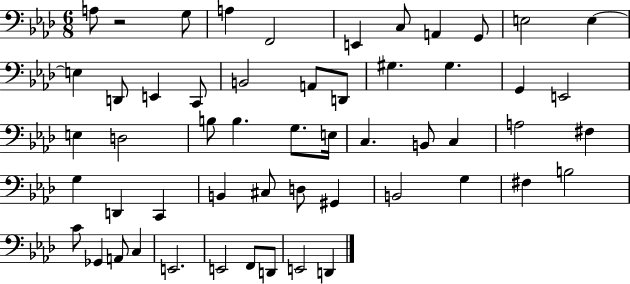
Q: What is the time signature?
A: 6/8